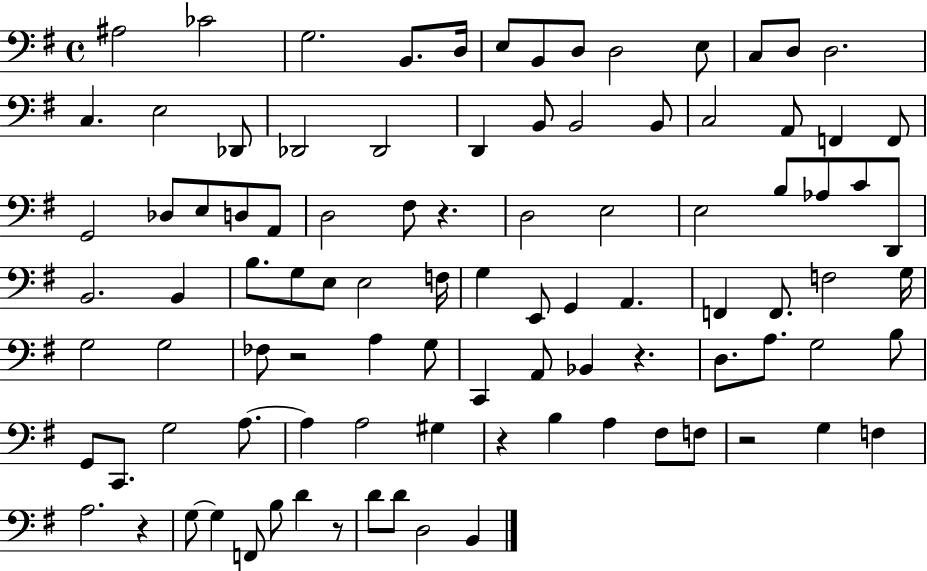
A#3/h Cb4/h G3/h. B2/e. D3/s E3/e B2/e D3/e D3/h E3/e C3/e D3/e D3/h. C3/q. E3/h Db2/e Db2/h Db2/h D2/q B2/e B2/h B2/e C3/h A2/e F2/q F2/e G2/h Db3/e E3/e D3/e A2/e D3/h F#3/e R/q. D3/h E3/h E3/h B3/e Ab3/e C4/e D2/e B2/h. B2/q B3/e. G3/e E3/e E3/h F3/s G3/q E2/e G2/q A2/q. F2/q F2/e. F3/h G3/s G3/h G3/h Fb3/e R/h A3/q G3/e C2/q A2/e Bb2/q R/q. D3/e. A3/e. G3/h B3/e G2/e C2/e. G3/h A3/e. A3/q A3/h G#3/q R/q B3/q A3/q F#3/e F3/e R/h G3/q F3/q A3/h. R/q G3/e G3/q F2/e B3/e D4/q R/e D4/e D4/e D3/h B2/q